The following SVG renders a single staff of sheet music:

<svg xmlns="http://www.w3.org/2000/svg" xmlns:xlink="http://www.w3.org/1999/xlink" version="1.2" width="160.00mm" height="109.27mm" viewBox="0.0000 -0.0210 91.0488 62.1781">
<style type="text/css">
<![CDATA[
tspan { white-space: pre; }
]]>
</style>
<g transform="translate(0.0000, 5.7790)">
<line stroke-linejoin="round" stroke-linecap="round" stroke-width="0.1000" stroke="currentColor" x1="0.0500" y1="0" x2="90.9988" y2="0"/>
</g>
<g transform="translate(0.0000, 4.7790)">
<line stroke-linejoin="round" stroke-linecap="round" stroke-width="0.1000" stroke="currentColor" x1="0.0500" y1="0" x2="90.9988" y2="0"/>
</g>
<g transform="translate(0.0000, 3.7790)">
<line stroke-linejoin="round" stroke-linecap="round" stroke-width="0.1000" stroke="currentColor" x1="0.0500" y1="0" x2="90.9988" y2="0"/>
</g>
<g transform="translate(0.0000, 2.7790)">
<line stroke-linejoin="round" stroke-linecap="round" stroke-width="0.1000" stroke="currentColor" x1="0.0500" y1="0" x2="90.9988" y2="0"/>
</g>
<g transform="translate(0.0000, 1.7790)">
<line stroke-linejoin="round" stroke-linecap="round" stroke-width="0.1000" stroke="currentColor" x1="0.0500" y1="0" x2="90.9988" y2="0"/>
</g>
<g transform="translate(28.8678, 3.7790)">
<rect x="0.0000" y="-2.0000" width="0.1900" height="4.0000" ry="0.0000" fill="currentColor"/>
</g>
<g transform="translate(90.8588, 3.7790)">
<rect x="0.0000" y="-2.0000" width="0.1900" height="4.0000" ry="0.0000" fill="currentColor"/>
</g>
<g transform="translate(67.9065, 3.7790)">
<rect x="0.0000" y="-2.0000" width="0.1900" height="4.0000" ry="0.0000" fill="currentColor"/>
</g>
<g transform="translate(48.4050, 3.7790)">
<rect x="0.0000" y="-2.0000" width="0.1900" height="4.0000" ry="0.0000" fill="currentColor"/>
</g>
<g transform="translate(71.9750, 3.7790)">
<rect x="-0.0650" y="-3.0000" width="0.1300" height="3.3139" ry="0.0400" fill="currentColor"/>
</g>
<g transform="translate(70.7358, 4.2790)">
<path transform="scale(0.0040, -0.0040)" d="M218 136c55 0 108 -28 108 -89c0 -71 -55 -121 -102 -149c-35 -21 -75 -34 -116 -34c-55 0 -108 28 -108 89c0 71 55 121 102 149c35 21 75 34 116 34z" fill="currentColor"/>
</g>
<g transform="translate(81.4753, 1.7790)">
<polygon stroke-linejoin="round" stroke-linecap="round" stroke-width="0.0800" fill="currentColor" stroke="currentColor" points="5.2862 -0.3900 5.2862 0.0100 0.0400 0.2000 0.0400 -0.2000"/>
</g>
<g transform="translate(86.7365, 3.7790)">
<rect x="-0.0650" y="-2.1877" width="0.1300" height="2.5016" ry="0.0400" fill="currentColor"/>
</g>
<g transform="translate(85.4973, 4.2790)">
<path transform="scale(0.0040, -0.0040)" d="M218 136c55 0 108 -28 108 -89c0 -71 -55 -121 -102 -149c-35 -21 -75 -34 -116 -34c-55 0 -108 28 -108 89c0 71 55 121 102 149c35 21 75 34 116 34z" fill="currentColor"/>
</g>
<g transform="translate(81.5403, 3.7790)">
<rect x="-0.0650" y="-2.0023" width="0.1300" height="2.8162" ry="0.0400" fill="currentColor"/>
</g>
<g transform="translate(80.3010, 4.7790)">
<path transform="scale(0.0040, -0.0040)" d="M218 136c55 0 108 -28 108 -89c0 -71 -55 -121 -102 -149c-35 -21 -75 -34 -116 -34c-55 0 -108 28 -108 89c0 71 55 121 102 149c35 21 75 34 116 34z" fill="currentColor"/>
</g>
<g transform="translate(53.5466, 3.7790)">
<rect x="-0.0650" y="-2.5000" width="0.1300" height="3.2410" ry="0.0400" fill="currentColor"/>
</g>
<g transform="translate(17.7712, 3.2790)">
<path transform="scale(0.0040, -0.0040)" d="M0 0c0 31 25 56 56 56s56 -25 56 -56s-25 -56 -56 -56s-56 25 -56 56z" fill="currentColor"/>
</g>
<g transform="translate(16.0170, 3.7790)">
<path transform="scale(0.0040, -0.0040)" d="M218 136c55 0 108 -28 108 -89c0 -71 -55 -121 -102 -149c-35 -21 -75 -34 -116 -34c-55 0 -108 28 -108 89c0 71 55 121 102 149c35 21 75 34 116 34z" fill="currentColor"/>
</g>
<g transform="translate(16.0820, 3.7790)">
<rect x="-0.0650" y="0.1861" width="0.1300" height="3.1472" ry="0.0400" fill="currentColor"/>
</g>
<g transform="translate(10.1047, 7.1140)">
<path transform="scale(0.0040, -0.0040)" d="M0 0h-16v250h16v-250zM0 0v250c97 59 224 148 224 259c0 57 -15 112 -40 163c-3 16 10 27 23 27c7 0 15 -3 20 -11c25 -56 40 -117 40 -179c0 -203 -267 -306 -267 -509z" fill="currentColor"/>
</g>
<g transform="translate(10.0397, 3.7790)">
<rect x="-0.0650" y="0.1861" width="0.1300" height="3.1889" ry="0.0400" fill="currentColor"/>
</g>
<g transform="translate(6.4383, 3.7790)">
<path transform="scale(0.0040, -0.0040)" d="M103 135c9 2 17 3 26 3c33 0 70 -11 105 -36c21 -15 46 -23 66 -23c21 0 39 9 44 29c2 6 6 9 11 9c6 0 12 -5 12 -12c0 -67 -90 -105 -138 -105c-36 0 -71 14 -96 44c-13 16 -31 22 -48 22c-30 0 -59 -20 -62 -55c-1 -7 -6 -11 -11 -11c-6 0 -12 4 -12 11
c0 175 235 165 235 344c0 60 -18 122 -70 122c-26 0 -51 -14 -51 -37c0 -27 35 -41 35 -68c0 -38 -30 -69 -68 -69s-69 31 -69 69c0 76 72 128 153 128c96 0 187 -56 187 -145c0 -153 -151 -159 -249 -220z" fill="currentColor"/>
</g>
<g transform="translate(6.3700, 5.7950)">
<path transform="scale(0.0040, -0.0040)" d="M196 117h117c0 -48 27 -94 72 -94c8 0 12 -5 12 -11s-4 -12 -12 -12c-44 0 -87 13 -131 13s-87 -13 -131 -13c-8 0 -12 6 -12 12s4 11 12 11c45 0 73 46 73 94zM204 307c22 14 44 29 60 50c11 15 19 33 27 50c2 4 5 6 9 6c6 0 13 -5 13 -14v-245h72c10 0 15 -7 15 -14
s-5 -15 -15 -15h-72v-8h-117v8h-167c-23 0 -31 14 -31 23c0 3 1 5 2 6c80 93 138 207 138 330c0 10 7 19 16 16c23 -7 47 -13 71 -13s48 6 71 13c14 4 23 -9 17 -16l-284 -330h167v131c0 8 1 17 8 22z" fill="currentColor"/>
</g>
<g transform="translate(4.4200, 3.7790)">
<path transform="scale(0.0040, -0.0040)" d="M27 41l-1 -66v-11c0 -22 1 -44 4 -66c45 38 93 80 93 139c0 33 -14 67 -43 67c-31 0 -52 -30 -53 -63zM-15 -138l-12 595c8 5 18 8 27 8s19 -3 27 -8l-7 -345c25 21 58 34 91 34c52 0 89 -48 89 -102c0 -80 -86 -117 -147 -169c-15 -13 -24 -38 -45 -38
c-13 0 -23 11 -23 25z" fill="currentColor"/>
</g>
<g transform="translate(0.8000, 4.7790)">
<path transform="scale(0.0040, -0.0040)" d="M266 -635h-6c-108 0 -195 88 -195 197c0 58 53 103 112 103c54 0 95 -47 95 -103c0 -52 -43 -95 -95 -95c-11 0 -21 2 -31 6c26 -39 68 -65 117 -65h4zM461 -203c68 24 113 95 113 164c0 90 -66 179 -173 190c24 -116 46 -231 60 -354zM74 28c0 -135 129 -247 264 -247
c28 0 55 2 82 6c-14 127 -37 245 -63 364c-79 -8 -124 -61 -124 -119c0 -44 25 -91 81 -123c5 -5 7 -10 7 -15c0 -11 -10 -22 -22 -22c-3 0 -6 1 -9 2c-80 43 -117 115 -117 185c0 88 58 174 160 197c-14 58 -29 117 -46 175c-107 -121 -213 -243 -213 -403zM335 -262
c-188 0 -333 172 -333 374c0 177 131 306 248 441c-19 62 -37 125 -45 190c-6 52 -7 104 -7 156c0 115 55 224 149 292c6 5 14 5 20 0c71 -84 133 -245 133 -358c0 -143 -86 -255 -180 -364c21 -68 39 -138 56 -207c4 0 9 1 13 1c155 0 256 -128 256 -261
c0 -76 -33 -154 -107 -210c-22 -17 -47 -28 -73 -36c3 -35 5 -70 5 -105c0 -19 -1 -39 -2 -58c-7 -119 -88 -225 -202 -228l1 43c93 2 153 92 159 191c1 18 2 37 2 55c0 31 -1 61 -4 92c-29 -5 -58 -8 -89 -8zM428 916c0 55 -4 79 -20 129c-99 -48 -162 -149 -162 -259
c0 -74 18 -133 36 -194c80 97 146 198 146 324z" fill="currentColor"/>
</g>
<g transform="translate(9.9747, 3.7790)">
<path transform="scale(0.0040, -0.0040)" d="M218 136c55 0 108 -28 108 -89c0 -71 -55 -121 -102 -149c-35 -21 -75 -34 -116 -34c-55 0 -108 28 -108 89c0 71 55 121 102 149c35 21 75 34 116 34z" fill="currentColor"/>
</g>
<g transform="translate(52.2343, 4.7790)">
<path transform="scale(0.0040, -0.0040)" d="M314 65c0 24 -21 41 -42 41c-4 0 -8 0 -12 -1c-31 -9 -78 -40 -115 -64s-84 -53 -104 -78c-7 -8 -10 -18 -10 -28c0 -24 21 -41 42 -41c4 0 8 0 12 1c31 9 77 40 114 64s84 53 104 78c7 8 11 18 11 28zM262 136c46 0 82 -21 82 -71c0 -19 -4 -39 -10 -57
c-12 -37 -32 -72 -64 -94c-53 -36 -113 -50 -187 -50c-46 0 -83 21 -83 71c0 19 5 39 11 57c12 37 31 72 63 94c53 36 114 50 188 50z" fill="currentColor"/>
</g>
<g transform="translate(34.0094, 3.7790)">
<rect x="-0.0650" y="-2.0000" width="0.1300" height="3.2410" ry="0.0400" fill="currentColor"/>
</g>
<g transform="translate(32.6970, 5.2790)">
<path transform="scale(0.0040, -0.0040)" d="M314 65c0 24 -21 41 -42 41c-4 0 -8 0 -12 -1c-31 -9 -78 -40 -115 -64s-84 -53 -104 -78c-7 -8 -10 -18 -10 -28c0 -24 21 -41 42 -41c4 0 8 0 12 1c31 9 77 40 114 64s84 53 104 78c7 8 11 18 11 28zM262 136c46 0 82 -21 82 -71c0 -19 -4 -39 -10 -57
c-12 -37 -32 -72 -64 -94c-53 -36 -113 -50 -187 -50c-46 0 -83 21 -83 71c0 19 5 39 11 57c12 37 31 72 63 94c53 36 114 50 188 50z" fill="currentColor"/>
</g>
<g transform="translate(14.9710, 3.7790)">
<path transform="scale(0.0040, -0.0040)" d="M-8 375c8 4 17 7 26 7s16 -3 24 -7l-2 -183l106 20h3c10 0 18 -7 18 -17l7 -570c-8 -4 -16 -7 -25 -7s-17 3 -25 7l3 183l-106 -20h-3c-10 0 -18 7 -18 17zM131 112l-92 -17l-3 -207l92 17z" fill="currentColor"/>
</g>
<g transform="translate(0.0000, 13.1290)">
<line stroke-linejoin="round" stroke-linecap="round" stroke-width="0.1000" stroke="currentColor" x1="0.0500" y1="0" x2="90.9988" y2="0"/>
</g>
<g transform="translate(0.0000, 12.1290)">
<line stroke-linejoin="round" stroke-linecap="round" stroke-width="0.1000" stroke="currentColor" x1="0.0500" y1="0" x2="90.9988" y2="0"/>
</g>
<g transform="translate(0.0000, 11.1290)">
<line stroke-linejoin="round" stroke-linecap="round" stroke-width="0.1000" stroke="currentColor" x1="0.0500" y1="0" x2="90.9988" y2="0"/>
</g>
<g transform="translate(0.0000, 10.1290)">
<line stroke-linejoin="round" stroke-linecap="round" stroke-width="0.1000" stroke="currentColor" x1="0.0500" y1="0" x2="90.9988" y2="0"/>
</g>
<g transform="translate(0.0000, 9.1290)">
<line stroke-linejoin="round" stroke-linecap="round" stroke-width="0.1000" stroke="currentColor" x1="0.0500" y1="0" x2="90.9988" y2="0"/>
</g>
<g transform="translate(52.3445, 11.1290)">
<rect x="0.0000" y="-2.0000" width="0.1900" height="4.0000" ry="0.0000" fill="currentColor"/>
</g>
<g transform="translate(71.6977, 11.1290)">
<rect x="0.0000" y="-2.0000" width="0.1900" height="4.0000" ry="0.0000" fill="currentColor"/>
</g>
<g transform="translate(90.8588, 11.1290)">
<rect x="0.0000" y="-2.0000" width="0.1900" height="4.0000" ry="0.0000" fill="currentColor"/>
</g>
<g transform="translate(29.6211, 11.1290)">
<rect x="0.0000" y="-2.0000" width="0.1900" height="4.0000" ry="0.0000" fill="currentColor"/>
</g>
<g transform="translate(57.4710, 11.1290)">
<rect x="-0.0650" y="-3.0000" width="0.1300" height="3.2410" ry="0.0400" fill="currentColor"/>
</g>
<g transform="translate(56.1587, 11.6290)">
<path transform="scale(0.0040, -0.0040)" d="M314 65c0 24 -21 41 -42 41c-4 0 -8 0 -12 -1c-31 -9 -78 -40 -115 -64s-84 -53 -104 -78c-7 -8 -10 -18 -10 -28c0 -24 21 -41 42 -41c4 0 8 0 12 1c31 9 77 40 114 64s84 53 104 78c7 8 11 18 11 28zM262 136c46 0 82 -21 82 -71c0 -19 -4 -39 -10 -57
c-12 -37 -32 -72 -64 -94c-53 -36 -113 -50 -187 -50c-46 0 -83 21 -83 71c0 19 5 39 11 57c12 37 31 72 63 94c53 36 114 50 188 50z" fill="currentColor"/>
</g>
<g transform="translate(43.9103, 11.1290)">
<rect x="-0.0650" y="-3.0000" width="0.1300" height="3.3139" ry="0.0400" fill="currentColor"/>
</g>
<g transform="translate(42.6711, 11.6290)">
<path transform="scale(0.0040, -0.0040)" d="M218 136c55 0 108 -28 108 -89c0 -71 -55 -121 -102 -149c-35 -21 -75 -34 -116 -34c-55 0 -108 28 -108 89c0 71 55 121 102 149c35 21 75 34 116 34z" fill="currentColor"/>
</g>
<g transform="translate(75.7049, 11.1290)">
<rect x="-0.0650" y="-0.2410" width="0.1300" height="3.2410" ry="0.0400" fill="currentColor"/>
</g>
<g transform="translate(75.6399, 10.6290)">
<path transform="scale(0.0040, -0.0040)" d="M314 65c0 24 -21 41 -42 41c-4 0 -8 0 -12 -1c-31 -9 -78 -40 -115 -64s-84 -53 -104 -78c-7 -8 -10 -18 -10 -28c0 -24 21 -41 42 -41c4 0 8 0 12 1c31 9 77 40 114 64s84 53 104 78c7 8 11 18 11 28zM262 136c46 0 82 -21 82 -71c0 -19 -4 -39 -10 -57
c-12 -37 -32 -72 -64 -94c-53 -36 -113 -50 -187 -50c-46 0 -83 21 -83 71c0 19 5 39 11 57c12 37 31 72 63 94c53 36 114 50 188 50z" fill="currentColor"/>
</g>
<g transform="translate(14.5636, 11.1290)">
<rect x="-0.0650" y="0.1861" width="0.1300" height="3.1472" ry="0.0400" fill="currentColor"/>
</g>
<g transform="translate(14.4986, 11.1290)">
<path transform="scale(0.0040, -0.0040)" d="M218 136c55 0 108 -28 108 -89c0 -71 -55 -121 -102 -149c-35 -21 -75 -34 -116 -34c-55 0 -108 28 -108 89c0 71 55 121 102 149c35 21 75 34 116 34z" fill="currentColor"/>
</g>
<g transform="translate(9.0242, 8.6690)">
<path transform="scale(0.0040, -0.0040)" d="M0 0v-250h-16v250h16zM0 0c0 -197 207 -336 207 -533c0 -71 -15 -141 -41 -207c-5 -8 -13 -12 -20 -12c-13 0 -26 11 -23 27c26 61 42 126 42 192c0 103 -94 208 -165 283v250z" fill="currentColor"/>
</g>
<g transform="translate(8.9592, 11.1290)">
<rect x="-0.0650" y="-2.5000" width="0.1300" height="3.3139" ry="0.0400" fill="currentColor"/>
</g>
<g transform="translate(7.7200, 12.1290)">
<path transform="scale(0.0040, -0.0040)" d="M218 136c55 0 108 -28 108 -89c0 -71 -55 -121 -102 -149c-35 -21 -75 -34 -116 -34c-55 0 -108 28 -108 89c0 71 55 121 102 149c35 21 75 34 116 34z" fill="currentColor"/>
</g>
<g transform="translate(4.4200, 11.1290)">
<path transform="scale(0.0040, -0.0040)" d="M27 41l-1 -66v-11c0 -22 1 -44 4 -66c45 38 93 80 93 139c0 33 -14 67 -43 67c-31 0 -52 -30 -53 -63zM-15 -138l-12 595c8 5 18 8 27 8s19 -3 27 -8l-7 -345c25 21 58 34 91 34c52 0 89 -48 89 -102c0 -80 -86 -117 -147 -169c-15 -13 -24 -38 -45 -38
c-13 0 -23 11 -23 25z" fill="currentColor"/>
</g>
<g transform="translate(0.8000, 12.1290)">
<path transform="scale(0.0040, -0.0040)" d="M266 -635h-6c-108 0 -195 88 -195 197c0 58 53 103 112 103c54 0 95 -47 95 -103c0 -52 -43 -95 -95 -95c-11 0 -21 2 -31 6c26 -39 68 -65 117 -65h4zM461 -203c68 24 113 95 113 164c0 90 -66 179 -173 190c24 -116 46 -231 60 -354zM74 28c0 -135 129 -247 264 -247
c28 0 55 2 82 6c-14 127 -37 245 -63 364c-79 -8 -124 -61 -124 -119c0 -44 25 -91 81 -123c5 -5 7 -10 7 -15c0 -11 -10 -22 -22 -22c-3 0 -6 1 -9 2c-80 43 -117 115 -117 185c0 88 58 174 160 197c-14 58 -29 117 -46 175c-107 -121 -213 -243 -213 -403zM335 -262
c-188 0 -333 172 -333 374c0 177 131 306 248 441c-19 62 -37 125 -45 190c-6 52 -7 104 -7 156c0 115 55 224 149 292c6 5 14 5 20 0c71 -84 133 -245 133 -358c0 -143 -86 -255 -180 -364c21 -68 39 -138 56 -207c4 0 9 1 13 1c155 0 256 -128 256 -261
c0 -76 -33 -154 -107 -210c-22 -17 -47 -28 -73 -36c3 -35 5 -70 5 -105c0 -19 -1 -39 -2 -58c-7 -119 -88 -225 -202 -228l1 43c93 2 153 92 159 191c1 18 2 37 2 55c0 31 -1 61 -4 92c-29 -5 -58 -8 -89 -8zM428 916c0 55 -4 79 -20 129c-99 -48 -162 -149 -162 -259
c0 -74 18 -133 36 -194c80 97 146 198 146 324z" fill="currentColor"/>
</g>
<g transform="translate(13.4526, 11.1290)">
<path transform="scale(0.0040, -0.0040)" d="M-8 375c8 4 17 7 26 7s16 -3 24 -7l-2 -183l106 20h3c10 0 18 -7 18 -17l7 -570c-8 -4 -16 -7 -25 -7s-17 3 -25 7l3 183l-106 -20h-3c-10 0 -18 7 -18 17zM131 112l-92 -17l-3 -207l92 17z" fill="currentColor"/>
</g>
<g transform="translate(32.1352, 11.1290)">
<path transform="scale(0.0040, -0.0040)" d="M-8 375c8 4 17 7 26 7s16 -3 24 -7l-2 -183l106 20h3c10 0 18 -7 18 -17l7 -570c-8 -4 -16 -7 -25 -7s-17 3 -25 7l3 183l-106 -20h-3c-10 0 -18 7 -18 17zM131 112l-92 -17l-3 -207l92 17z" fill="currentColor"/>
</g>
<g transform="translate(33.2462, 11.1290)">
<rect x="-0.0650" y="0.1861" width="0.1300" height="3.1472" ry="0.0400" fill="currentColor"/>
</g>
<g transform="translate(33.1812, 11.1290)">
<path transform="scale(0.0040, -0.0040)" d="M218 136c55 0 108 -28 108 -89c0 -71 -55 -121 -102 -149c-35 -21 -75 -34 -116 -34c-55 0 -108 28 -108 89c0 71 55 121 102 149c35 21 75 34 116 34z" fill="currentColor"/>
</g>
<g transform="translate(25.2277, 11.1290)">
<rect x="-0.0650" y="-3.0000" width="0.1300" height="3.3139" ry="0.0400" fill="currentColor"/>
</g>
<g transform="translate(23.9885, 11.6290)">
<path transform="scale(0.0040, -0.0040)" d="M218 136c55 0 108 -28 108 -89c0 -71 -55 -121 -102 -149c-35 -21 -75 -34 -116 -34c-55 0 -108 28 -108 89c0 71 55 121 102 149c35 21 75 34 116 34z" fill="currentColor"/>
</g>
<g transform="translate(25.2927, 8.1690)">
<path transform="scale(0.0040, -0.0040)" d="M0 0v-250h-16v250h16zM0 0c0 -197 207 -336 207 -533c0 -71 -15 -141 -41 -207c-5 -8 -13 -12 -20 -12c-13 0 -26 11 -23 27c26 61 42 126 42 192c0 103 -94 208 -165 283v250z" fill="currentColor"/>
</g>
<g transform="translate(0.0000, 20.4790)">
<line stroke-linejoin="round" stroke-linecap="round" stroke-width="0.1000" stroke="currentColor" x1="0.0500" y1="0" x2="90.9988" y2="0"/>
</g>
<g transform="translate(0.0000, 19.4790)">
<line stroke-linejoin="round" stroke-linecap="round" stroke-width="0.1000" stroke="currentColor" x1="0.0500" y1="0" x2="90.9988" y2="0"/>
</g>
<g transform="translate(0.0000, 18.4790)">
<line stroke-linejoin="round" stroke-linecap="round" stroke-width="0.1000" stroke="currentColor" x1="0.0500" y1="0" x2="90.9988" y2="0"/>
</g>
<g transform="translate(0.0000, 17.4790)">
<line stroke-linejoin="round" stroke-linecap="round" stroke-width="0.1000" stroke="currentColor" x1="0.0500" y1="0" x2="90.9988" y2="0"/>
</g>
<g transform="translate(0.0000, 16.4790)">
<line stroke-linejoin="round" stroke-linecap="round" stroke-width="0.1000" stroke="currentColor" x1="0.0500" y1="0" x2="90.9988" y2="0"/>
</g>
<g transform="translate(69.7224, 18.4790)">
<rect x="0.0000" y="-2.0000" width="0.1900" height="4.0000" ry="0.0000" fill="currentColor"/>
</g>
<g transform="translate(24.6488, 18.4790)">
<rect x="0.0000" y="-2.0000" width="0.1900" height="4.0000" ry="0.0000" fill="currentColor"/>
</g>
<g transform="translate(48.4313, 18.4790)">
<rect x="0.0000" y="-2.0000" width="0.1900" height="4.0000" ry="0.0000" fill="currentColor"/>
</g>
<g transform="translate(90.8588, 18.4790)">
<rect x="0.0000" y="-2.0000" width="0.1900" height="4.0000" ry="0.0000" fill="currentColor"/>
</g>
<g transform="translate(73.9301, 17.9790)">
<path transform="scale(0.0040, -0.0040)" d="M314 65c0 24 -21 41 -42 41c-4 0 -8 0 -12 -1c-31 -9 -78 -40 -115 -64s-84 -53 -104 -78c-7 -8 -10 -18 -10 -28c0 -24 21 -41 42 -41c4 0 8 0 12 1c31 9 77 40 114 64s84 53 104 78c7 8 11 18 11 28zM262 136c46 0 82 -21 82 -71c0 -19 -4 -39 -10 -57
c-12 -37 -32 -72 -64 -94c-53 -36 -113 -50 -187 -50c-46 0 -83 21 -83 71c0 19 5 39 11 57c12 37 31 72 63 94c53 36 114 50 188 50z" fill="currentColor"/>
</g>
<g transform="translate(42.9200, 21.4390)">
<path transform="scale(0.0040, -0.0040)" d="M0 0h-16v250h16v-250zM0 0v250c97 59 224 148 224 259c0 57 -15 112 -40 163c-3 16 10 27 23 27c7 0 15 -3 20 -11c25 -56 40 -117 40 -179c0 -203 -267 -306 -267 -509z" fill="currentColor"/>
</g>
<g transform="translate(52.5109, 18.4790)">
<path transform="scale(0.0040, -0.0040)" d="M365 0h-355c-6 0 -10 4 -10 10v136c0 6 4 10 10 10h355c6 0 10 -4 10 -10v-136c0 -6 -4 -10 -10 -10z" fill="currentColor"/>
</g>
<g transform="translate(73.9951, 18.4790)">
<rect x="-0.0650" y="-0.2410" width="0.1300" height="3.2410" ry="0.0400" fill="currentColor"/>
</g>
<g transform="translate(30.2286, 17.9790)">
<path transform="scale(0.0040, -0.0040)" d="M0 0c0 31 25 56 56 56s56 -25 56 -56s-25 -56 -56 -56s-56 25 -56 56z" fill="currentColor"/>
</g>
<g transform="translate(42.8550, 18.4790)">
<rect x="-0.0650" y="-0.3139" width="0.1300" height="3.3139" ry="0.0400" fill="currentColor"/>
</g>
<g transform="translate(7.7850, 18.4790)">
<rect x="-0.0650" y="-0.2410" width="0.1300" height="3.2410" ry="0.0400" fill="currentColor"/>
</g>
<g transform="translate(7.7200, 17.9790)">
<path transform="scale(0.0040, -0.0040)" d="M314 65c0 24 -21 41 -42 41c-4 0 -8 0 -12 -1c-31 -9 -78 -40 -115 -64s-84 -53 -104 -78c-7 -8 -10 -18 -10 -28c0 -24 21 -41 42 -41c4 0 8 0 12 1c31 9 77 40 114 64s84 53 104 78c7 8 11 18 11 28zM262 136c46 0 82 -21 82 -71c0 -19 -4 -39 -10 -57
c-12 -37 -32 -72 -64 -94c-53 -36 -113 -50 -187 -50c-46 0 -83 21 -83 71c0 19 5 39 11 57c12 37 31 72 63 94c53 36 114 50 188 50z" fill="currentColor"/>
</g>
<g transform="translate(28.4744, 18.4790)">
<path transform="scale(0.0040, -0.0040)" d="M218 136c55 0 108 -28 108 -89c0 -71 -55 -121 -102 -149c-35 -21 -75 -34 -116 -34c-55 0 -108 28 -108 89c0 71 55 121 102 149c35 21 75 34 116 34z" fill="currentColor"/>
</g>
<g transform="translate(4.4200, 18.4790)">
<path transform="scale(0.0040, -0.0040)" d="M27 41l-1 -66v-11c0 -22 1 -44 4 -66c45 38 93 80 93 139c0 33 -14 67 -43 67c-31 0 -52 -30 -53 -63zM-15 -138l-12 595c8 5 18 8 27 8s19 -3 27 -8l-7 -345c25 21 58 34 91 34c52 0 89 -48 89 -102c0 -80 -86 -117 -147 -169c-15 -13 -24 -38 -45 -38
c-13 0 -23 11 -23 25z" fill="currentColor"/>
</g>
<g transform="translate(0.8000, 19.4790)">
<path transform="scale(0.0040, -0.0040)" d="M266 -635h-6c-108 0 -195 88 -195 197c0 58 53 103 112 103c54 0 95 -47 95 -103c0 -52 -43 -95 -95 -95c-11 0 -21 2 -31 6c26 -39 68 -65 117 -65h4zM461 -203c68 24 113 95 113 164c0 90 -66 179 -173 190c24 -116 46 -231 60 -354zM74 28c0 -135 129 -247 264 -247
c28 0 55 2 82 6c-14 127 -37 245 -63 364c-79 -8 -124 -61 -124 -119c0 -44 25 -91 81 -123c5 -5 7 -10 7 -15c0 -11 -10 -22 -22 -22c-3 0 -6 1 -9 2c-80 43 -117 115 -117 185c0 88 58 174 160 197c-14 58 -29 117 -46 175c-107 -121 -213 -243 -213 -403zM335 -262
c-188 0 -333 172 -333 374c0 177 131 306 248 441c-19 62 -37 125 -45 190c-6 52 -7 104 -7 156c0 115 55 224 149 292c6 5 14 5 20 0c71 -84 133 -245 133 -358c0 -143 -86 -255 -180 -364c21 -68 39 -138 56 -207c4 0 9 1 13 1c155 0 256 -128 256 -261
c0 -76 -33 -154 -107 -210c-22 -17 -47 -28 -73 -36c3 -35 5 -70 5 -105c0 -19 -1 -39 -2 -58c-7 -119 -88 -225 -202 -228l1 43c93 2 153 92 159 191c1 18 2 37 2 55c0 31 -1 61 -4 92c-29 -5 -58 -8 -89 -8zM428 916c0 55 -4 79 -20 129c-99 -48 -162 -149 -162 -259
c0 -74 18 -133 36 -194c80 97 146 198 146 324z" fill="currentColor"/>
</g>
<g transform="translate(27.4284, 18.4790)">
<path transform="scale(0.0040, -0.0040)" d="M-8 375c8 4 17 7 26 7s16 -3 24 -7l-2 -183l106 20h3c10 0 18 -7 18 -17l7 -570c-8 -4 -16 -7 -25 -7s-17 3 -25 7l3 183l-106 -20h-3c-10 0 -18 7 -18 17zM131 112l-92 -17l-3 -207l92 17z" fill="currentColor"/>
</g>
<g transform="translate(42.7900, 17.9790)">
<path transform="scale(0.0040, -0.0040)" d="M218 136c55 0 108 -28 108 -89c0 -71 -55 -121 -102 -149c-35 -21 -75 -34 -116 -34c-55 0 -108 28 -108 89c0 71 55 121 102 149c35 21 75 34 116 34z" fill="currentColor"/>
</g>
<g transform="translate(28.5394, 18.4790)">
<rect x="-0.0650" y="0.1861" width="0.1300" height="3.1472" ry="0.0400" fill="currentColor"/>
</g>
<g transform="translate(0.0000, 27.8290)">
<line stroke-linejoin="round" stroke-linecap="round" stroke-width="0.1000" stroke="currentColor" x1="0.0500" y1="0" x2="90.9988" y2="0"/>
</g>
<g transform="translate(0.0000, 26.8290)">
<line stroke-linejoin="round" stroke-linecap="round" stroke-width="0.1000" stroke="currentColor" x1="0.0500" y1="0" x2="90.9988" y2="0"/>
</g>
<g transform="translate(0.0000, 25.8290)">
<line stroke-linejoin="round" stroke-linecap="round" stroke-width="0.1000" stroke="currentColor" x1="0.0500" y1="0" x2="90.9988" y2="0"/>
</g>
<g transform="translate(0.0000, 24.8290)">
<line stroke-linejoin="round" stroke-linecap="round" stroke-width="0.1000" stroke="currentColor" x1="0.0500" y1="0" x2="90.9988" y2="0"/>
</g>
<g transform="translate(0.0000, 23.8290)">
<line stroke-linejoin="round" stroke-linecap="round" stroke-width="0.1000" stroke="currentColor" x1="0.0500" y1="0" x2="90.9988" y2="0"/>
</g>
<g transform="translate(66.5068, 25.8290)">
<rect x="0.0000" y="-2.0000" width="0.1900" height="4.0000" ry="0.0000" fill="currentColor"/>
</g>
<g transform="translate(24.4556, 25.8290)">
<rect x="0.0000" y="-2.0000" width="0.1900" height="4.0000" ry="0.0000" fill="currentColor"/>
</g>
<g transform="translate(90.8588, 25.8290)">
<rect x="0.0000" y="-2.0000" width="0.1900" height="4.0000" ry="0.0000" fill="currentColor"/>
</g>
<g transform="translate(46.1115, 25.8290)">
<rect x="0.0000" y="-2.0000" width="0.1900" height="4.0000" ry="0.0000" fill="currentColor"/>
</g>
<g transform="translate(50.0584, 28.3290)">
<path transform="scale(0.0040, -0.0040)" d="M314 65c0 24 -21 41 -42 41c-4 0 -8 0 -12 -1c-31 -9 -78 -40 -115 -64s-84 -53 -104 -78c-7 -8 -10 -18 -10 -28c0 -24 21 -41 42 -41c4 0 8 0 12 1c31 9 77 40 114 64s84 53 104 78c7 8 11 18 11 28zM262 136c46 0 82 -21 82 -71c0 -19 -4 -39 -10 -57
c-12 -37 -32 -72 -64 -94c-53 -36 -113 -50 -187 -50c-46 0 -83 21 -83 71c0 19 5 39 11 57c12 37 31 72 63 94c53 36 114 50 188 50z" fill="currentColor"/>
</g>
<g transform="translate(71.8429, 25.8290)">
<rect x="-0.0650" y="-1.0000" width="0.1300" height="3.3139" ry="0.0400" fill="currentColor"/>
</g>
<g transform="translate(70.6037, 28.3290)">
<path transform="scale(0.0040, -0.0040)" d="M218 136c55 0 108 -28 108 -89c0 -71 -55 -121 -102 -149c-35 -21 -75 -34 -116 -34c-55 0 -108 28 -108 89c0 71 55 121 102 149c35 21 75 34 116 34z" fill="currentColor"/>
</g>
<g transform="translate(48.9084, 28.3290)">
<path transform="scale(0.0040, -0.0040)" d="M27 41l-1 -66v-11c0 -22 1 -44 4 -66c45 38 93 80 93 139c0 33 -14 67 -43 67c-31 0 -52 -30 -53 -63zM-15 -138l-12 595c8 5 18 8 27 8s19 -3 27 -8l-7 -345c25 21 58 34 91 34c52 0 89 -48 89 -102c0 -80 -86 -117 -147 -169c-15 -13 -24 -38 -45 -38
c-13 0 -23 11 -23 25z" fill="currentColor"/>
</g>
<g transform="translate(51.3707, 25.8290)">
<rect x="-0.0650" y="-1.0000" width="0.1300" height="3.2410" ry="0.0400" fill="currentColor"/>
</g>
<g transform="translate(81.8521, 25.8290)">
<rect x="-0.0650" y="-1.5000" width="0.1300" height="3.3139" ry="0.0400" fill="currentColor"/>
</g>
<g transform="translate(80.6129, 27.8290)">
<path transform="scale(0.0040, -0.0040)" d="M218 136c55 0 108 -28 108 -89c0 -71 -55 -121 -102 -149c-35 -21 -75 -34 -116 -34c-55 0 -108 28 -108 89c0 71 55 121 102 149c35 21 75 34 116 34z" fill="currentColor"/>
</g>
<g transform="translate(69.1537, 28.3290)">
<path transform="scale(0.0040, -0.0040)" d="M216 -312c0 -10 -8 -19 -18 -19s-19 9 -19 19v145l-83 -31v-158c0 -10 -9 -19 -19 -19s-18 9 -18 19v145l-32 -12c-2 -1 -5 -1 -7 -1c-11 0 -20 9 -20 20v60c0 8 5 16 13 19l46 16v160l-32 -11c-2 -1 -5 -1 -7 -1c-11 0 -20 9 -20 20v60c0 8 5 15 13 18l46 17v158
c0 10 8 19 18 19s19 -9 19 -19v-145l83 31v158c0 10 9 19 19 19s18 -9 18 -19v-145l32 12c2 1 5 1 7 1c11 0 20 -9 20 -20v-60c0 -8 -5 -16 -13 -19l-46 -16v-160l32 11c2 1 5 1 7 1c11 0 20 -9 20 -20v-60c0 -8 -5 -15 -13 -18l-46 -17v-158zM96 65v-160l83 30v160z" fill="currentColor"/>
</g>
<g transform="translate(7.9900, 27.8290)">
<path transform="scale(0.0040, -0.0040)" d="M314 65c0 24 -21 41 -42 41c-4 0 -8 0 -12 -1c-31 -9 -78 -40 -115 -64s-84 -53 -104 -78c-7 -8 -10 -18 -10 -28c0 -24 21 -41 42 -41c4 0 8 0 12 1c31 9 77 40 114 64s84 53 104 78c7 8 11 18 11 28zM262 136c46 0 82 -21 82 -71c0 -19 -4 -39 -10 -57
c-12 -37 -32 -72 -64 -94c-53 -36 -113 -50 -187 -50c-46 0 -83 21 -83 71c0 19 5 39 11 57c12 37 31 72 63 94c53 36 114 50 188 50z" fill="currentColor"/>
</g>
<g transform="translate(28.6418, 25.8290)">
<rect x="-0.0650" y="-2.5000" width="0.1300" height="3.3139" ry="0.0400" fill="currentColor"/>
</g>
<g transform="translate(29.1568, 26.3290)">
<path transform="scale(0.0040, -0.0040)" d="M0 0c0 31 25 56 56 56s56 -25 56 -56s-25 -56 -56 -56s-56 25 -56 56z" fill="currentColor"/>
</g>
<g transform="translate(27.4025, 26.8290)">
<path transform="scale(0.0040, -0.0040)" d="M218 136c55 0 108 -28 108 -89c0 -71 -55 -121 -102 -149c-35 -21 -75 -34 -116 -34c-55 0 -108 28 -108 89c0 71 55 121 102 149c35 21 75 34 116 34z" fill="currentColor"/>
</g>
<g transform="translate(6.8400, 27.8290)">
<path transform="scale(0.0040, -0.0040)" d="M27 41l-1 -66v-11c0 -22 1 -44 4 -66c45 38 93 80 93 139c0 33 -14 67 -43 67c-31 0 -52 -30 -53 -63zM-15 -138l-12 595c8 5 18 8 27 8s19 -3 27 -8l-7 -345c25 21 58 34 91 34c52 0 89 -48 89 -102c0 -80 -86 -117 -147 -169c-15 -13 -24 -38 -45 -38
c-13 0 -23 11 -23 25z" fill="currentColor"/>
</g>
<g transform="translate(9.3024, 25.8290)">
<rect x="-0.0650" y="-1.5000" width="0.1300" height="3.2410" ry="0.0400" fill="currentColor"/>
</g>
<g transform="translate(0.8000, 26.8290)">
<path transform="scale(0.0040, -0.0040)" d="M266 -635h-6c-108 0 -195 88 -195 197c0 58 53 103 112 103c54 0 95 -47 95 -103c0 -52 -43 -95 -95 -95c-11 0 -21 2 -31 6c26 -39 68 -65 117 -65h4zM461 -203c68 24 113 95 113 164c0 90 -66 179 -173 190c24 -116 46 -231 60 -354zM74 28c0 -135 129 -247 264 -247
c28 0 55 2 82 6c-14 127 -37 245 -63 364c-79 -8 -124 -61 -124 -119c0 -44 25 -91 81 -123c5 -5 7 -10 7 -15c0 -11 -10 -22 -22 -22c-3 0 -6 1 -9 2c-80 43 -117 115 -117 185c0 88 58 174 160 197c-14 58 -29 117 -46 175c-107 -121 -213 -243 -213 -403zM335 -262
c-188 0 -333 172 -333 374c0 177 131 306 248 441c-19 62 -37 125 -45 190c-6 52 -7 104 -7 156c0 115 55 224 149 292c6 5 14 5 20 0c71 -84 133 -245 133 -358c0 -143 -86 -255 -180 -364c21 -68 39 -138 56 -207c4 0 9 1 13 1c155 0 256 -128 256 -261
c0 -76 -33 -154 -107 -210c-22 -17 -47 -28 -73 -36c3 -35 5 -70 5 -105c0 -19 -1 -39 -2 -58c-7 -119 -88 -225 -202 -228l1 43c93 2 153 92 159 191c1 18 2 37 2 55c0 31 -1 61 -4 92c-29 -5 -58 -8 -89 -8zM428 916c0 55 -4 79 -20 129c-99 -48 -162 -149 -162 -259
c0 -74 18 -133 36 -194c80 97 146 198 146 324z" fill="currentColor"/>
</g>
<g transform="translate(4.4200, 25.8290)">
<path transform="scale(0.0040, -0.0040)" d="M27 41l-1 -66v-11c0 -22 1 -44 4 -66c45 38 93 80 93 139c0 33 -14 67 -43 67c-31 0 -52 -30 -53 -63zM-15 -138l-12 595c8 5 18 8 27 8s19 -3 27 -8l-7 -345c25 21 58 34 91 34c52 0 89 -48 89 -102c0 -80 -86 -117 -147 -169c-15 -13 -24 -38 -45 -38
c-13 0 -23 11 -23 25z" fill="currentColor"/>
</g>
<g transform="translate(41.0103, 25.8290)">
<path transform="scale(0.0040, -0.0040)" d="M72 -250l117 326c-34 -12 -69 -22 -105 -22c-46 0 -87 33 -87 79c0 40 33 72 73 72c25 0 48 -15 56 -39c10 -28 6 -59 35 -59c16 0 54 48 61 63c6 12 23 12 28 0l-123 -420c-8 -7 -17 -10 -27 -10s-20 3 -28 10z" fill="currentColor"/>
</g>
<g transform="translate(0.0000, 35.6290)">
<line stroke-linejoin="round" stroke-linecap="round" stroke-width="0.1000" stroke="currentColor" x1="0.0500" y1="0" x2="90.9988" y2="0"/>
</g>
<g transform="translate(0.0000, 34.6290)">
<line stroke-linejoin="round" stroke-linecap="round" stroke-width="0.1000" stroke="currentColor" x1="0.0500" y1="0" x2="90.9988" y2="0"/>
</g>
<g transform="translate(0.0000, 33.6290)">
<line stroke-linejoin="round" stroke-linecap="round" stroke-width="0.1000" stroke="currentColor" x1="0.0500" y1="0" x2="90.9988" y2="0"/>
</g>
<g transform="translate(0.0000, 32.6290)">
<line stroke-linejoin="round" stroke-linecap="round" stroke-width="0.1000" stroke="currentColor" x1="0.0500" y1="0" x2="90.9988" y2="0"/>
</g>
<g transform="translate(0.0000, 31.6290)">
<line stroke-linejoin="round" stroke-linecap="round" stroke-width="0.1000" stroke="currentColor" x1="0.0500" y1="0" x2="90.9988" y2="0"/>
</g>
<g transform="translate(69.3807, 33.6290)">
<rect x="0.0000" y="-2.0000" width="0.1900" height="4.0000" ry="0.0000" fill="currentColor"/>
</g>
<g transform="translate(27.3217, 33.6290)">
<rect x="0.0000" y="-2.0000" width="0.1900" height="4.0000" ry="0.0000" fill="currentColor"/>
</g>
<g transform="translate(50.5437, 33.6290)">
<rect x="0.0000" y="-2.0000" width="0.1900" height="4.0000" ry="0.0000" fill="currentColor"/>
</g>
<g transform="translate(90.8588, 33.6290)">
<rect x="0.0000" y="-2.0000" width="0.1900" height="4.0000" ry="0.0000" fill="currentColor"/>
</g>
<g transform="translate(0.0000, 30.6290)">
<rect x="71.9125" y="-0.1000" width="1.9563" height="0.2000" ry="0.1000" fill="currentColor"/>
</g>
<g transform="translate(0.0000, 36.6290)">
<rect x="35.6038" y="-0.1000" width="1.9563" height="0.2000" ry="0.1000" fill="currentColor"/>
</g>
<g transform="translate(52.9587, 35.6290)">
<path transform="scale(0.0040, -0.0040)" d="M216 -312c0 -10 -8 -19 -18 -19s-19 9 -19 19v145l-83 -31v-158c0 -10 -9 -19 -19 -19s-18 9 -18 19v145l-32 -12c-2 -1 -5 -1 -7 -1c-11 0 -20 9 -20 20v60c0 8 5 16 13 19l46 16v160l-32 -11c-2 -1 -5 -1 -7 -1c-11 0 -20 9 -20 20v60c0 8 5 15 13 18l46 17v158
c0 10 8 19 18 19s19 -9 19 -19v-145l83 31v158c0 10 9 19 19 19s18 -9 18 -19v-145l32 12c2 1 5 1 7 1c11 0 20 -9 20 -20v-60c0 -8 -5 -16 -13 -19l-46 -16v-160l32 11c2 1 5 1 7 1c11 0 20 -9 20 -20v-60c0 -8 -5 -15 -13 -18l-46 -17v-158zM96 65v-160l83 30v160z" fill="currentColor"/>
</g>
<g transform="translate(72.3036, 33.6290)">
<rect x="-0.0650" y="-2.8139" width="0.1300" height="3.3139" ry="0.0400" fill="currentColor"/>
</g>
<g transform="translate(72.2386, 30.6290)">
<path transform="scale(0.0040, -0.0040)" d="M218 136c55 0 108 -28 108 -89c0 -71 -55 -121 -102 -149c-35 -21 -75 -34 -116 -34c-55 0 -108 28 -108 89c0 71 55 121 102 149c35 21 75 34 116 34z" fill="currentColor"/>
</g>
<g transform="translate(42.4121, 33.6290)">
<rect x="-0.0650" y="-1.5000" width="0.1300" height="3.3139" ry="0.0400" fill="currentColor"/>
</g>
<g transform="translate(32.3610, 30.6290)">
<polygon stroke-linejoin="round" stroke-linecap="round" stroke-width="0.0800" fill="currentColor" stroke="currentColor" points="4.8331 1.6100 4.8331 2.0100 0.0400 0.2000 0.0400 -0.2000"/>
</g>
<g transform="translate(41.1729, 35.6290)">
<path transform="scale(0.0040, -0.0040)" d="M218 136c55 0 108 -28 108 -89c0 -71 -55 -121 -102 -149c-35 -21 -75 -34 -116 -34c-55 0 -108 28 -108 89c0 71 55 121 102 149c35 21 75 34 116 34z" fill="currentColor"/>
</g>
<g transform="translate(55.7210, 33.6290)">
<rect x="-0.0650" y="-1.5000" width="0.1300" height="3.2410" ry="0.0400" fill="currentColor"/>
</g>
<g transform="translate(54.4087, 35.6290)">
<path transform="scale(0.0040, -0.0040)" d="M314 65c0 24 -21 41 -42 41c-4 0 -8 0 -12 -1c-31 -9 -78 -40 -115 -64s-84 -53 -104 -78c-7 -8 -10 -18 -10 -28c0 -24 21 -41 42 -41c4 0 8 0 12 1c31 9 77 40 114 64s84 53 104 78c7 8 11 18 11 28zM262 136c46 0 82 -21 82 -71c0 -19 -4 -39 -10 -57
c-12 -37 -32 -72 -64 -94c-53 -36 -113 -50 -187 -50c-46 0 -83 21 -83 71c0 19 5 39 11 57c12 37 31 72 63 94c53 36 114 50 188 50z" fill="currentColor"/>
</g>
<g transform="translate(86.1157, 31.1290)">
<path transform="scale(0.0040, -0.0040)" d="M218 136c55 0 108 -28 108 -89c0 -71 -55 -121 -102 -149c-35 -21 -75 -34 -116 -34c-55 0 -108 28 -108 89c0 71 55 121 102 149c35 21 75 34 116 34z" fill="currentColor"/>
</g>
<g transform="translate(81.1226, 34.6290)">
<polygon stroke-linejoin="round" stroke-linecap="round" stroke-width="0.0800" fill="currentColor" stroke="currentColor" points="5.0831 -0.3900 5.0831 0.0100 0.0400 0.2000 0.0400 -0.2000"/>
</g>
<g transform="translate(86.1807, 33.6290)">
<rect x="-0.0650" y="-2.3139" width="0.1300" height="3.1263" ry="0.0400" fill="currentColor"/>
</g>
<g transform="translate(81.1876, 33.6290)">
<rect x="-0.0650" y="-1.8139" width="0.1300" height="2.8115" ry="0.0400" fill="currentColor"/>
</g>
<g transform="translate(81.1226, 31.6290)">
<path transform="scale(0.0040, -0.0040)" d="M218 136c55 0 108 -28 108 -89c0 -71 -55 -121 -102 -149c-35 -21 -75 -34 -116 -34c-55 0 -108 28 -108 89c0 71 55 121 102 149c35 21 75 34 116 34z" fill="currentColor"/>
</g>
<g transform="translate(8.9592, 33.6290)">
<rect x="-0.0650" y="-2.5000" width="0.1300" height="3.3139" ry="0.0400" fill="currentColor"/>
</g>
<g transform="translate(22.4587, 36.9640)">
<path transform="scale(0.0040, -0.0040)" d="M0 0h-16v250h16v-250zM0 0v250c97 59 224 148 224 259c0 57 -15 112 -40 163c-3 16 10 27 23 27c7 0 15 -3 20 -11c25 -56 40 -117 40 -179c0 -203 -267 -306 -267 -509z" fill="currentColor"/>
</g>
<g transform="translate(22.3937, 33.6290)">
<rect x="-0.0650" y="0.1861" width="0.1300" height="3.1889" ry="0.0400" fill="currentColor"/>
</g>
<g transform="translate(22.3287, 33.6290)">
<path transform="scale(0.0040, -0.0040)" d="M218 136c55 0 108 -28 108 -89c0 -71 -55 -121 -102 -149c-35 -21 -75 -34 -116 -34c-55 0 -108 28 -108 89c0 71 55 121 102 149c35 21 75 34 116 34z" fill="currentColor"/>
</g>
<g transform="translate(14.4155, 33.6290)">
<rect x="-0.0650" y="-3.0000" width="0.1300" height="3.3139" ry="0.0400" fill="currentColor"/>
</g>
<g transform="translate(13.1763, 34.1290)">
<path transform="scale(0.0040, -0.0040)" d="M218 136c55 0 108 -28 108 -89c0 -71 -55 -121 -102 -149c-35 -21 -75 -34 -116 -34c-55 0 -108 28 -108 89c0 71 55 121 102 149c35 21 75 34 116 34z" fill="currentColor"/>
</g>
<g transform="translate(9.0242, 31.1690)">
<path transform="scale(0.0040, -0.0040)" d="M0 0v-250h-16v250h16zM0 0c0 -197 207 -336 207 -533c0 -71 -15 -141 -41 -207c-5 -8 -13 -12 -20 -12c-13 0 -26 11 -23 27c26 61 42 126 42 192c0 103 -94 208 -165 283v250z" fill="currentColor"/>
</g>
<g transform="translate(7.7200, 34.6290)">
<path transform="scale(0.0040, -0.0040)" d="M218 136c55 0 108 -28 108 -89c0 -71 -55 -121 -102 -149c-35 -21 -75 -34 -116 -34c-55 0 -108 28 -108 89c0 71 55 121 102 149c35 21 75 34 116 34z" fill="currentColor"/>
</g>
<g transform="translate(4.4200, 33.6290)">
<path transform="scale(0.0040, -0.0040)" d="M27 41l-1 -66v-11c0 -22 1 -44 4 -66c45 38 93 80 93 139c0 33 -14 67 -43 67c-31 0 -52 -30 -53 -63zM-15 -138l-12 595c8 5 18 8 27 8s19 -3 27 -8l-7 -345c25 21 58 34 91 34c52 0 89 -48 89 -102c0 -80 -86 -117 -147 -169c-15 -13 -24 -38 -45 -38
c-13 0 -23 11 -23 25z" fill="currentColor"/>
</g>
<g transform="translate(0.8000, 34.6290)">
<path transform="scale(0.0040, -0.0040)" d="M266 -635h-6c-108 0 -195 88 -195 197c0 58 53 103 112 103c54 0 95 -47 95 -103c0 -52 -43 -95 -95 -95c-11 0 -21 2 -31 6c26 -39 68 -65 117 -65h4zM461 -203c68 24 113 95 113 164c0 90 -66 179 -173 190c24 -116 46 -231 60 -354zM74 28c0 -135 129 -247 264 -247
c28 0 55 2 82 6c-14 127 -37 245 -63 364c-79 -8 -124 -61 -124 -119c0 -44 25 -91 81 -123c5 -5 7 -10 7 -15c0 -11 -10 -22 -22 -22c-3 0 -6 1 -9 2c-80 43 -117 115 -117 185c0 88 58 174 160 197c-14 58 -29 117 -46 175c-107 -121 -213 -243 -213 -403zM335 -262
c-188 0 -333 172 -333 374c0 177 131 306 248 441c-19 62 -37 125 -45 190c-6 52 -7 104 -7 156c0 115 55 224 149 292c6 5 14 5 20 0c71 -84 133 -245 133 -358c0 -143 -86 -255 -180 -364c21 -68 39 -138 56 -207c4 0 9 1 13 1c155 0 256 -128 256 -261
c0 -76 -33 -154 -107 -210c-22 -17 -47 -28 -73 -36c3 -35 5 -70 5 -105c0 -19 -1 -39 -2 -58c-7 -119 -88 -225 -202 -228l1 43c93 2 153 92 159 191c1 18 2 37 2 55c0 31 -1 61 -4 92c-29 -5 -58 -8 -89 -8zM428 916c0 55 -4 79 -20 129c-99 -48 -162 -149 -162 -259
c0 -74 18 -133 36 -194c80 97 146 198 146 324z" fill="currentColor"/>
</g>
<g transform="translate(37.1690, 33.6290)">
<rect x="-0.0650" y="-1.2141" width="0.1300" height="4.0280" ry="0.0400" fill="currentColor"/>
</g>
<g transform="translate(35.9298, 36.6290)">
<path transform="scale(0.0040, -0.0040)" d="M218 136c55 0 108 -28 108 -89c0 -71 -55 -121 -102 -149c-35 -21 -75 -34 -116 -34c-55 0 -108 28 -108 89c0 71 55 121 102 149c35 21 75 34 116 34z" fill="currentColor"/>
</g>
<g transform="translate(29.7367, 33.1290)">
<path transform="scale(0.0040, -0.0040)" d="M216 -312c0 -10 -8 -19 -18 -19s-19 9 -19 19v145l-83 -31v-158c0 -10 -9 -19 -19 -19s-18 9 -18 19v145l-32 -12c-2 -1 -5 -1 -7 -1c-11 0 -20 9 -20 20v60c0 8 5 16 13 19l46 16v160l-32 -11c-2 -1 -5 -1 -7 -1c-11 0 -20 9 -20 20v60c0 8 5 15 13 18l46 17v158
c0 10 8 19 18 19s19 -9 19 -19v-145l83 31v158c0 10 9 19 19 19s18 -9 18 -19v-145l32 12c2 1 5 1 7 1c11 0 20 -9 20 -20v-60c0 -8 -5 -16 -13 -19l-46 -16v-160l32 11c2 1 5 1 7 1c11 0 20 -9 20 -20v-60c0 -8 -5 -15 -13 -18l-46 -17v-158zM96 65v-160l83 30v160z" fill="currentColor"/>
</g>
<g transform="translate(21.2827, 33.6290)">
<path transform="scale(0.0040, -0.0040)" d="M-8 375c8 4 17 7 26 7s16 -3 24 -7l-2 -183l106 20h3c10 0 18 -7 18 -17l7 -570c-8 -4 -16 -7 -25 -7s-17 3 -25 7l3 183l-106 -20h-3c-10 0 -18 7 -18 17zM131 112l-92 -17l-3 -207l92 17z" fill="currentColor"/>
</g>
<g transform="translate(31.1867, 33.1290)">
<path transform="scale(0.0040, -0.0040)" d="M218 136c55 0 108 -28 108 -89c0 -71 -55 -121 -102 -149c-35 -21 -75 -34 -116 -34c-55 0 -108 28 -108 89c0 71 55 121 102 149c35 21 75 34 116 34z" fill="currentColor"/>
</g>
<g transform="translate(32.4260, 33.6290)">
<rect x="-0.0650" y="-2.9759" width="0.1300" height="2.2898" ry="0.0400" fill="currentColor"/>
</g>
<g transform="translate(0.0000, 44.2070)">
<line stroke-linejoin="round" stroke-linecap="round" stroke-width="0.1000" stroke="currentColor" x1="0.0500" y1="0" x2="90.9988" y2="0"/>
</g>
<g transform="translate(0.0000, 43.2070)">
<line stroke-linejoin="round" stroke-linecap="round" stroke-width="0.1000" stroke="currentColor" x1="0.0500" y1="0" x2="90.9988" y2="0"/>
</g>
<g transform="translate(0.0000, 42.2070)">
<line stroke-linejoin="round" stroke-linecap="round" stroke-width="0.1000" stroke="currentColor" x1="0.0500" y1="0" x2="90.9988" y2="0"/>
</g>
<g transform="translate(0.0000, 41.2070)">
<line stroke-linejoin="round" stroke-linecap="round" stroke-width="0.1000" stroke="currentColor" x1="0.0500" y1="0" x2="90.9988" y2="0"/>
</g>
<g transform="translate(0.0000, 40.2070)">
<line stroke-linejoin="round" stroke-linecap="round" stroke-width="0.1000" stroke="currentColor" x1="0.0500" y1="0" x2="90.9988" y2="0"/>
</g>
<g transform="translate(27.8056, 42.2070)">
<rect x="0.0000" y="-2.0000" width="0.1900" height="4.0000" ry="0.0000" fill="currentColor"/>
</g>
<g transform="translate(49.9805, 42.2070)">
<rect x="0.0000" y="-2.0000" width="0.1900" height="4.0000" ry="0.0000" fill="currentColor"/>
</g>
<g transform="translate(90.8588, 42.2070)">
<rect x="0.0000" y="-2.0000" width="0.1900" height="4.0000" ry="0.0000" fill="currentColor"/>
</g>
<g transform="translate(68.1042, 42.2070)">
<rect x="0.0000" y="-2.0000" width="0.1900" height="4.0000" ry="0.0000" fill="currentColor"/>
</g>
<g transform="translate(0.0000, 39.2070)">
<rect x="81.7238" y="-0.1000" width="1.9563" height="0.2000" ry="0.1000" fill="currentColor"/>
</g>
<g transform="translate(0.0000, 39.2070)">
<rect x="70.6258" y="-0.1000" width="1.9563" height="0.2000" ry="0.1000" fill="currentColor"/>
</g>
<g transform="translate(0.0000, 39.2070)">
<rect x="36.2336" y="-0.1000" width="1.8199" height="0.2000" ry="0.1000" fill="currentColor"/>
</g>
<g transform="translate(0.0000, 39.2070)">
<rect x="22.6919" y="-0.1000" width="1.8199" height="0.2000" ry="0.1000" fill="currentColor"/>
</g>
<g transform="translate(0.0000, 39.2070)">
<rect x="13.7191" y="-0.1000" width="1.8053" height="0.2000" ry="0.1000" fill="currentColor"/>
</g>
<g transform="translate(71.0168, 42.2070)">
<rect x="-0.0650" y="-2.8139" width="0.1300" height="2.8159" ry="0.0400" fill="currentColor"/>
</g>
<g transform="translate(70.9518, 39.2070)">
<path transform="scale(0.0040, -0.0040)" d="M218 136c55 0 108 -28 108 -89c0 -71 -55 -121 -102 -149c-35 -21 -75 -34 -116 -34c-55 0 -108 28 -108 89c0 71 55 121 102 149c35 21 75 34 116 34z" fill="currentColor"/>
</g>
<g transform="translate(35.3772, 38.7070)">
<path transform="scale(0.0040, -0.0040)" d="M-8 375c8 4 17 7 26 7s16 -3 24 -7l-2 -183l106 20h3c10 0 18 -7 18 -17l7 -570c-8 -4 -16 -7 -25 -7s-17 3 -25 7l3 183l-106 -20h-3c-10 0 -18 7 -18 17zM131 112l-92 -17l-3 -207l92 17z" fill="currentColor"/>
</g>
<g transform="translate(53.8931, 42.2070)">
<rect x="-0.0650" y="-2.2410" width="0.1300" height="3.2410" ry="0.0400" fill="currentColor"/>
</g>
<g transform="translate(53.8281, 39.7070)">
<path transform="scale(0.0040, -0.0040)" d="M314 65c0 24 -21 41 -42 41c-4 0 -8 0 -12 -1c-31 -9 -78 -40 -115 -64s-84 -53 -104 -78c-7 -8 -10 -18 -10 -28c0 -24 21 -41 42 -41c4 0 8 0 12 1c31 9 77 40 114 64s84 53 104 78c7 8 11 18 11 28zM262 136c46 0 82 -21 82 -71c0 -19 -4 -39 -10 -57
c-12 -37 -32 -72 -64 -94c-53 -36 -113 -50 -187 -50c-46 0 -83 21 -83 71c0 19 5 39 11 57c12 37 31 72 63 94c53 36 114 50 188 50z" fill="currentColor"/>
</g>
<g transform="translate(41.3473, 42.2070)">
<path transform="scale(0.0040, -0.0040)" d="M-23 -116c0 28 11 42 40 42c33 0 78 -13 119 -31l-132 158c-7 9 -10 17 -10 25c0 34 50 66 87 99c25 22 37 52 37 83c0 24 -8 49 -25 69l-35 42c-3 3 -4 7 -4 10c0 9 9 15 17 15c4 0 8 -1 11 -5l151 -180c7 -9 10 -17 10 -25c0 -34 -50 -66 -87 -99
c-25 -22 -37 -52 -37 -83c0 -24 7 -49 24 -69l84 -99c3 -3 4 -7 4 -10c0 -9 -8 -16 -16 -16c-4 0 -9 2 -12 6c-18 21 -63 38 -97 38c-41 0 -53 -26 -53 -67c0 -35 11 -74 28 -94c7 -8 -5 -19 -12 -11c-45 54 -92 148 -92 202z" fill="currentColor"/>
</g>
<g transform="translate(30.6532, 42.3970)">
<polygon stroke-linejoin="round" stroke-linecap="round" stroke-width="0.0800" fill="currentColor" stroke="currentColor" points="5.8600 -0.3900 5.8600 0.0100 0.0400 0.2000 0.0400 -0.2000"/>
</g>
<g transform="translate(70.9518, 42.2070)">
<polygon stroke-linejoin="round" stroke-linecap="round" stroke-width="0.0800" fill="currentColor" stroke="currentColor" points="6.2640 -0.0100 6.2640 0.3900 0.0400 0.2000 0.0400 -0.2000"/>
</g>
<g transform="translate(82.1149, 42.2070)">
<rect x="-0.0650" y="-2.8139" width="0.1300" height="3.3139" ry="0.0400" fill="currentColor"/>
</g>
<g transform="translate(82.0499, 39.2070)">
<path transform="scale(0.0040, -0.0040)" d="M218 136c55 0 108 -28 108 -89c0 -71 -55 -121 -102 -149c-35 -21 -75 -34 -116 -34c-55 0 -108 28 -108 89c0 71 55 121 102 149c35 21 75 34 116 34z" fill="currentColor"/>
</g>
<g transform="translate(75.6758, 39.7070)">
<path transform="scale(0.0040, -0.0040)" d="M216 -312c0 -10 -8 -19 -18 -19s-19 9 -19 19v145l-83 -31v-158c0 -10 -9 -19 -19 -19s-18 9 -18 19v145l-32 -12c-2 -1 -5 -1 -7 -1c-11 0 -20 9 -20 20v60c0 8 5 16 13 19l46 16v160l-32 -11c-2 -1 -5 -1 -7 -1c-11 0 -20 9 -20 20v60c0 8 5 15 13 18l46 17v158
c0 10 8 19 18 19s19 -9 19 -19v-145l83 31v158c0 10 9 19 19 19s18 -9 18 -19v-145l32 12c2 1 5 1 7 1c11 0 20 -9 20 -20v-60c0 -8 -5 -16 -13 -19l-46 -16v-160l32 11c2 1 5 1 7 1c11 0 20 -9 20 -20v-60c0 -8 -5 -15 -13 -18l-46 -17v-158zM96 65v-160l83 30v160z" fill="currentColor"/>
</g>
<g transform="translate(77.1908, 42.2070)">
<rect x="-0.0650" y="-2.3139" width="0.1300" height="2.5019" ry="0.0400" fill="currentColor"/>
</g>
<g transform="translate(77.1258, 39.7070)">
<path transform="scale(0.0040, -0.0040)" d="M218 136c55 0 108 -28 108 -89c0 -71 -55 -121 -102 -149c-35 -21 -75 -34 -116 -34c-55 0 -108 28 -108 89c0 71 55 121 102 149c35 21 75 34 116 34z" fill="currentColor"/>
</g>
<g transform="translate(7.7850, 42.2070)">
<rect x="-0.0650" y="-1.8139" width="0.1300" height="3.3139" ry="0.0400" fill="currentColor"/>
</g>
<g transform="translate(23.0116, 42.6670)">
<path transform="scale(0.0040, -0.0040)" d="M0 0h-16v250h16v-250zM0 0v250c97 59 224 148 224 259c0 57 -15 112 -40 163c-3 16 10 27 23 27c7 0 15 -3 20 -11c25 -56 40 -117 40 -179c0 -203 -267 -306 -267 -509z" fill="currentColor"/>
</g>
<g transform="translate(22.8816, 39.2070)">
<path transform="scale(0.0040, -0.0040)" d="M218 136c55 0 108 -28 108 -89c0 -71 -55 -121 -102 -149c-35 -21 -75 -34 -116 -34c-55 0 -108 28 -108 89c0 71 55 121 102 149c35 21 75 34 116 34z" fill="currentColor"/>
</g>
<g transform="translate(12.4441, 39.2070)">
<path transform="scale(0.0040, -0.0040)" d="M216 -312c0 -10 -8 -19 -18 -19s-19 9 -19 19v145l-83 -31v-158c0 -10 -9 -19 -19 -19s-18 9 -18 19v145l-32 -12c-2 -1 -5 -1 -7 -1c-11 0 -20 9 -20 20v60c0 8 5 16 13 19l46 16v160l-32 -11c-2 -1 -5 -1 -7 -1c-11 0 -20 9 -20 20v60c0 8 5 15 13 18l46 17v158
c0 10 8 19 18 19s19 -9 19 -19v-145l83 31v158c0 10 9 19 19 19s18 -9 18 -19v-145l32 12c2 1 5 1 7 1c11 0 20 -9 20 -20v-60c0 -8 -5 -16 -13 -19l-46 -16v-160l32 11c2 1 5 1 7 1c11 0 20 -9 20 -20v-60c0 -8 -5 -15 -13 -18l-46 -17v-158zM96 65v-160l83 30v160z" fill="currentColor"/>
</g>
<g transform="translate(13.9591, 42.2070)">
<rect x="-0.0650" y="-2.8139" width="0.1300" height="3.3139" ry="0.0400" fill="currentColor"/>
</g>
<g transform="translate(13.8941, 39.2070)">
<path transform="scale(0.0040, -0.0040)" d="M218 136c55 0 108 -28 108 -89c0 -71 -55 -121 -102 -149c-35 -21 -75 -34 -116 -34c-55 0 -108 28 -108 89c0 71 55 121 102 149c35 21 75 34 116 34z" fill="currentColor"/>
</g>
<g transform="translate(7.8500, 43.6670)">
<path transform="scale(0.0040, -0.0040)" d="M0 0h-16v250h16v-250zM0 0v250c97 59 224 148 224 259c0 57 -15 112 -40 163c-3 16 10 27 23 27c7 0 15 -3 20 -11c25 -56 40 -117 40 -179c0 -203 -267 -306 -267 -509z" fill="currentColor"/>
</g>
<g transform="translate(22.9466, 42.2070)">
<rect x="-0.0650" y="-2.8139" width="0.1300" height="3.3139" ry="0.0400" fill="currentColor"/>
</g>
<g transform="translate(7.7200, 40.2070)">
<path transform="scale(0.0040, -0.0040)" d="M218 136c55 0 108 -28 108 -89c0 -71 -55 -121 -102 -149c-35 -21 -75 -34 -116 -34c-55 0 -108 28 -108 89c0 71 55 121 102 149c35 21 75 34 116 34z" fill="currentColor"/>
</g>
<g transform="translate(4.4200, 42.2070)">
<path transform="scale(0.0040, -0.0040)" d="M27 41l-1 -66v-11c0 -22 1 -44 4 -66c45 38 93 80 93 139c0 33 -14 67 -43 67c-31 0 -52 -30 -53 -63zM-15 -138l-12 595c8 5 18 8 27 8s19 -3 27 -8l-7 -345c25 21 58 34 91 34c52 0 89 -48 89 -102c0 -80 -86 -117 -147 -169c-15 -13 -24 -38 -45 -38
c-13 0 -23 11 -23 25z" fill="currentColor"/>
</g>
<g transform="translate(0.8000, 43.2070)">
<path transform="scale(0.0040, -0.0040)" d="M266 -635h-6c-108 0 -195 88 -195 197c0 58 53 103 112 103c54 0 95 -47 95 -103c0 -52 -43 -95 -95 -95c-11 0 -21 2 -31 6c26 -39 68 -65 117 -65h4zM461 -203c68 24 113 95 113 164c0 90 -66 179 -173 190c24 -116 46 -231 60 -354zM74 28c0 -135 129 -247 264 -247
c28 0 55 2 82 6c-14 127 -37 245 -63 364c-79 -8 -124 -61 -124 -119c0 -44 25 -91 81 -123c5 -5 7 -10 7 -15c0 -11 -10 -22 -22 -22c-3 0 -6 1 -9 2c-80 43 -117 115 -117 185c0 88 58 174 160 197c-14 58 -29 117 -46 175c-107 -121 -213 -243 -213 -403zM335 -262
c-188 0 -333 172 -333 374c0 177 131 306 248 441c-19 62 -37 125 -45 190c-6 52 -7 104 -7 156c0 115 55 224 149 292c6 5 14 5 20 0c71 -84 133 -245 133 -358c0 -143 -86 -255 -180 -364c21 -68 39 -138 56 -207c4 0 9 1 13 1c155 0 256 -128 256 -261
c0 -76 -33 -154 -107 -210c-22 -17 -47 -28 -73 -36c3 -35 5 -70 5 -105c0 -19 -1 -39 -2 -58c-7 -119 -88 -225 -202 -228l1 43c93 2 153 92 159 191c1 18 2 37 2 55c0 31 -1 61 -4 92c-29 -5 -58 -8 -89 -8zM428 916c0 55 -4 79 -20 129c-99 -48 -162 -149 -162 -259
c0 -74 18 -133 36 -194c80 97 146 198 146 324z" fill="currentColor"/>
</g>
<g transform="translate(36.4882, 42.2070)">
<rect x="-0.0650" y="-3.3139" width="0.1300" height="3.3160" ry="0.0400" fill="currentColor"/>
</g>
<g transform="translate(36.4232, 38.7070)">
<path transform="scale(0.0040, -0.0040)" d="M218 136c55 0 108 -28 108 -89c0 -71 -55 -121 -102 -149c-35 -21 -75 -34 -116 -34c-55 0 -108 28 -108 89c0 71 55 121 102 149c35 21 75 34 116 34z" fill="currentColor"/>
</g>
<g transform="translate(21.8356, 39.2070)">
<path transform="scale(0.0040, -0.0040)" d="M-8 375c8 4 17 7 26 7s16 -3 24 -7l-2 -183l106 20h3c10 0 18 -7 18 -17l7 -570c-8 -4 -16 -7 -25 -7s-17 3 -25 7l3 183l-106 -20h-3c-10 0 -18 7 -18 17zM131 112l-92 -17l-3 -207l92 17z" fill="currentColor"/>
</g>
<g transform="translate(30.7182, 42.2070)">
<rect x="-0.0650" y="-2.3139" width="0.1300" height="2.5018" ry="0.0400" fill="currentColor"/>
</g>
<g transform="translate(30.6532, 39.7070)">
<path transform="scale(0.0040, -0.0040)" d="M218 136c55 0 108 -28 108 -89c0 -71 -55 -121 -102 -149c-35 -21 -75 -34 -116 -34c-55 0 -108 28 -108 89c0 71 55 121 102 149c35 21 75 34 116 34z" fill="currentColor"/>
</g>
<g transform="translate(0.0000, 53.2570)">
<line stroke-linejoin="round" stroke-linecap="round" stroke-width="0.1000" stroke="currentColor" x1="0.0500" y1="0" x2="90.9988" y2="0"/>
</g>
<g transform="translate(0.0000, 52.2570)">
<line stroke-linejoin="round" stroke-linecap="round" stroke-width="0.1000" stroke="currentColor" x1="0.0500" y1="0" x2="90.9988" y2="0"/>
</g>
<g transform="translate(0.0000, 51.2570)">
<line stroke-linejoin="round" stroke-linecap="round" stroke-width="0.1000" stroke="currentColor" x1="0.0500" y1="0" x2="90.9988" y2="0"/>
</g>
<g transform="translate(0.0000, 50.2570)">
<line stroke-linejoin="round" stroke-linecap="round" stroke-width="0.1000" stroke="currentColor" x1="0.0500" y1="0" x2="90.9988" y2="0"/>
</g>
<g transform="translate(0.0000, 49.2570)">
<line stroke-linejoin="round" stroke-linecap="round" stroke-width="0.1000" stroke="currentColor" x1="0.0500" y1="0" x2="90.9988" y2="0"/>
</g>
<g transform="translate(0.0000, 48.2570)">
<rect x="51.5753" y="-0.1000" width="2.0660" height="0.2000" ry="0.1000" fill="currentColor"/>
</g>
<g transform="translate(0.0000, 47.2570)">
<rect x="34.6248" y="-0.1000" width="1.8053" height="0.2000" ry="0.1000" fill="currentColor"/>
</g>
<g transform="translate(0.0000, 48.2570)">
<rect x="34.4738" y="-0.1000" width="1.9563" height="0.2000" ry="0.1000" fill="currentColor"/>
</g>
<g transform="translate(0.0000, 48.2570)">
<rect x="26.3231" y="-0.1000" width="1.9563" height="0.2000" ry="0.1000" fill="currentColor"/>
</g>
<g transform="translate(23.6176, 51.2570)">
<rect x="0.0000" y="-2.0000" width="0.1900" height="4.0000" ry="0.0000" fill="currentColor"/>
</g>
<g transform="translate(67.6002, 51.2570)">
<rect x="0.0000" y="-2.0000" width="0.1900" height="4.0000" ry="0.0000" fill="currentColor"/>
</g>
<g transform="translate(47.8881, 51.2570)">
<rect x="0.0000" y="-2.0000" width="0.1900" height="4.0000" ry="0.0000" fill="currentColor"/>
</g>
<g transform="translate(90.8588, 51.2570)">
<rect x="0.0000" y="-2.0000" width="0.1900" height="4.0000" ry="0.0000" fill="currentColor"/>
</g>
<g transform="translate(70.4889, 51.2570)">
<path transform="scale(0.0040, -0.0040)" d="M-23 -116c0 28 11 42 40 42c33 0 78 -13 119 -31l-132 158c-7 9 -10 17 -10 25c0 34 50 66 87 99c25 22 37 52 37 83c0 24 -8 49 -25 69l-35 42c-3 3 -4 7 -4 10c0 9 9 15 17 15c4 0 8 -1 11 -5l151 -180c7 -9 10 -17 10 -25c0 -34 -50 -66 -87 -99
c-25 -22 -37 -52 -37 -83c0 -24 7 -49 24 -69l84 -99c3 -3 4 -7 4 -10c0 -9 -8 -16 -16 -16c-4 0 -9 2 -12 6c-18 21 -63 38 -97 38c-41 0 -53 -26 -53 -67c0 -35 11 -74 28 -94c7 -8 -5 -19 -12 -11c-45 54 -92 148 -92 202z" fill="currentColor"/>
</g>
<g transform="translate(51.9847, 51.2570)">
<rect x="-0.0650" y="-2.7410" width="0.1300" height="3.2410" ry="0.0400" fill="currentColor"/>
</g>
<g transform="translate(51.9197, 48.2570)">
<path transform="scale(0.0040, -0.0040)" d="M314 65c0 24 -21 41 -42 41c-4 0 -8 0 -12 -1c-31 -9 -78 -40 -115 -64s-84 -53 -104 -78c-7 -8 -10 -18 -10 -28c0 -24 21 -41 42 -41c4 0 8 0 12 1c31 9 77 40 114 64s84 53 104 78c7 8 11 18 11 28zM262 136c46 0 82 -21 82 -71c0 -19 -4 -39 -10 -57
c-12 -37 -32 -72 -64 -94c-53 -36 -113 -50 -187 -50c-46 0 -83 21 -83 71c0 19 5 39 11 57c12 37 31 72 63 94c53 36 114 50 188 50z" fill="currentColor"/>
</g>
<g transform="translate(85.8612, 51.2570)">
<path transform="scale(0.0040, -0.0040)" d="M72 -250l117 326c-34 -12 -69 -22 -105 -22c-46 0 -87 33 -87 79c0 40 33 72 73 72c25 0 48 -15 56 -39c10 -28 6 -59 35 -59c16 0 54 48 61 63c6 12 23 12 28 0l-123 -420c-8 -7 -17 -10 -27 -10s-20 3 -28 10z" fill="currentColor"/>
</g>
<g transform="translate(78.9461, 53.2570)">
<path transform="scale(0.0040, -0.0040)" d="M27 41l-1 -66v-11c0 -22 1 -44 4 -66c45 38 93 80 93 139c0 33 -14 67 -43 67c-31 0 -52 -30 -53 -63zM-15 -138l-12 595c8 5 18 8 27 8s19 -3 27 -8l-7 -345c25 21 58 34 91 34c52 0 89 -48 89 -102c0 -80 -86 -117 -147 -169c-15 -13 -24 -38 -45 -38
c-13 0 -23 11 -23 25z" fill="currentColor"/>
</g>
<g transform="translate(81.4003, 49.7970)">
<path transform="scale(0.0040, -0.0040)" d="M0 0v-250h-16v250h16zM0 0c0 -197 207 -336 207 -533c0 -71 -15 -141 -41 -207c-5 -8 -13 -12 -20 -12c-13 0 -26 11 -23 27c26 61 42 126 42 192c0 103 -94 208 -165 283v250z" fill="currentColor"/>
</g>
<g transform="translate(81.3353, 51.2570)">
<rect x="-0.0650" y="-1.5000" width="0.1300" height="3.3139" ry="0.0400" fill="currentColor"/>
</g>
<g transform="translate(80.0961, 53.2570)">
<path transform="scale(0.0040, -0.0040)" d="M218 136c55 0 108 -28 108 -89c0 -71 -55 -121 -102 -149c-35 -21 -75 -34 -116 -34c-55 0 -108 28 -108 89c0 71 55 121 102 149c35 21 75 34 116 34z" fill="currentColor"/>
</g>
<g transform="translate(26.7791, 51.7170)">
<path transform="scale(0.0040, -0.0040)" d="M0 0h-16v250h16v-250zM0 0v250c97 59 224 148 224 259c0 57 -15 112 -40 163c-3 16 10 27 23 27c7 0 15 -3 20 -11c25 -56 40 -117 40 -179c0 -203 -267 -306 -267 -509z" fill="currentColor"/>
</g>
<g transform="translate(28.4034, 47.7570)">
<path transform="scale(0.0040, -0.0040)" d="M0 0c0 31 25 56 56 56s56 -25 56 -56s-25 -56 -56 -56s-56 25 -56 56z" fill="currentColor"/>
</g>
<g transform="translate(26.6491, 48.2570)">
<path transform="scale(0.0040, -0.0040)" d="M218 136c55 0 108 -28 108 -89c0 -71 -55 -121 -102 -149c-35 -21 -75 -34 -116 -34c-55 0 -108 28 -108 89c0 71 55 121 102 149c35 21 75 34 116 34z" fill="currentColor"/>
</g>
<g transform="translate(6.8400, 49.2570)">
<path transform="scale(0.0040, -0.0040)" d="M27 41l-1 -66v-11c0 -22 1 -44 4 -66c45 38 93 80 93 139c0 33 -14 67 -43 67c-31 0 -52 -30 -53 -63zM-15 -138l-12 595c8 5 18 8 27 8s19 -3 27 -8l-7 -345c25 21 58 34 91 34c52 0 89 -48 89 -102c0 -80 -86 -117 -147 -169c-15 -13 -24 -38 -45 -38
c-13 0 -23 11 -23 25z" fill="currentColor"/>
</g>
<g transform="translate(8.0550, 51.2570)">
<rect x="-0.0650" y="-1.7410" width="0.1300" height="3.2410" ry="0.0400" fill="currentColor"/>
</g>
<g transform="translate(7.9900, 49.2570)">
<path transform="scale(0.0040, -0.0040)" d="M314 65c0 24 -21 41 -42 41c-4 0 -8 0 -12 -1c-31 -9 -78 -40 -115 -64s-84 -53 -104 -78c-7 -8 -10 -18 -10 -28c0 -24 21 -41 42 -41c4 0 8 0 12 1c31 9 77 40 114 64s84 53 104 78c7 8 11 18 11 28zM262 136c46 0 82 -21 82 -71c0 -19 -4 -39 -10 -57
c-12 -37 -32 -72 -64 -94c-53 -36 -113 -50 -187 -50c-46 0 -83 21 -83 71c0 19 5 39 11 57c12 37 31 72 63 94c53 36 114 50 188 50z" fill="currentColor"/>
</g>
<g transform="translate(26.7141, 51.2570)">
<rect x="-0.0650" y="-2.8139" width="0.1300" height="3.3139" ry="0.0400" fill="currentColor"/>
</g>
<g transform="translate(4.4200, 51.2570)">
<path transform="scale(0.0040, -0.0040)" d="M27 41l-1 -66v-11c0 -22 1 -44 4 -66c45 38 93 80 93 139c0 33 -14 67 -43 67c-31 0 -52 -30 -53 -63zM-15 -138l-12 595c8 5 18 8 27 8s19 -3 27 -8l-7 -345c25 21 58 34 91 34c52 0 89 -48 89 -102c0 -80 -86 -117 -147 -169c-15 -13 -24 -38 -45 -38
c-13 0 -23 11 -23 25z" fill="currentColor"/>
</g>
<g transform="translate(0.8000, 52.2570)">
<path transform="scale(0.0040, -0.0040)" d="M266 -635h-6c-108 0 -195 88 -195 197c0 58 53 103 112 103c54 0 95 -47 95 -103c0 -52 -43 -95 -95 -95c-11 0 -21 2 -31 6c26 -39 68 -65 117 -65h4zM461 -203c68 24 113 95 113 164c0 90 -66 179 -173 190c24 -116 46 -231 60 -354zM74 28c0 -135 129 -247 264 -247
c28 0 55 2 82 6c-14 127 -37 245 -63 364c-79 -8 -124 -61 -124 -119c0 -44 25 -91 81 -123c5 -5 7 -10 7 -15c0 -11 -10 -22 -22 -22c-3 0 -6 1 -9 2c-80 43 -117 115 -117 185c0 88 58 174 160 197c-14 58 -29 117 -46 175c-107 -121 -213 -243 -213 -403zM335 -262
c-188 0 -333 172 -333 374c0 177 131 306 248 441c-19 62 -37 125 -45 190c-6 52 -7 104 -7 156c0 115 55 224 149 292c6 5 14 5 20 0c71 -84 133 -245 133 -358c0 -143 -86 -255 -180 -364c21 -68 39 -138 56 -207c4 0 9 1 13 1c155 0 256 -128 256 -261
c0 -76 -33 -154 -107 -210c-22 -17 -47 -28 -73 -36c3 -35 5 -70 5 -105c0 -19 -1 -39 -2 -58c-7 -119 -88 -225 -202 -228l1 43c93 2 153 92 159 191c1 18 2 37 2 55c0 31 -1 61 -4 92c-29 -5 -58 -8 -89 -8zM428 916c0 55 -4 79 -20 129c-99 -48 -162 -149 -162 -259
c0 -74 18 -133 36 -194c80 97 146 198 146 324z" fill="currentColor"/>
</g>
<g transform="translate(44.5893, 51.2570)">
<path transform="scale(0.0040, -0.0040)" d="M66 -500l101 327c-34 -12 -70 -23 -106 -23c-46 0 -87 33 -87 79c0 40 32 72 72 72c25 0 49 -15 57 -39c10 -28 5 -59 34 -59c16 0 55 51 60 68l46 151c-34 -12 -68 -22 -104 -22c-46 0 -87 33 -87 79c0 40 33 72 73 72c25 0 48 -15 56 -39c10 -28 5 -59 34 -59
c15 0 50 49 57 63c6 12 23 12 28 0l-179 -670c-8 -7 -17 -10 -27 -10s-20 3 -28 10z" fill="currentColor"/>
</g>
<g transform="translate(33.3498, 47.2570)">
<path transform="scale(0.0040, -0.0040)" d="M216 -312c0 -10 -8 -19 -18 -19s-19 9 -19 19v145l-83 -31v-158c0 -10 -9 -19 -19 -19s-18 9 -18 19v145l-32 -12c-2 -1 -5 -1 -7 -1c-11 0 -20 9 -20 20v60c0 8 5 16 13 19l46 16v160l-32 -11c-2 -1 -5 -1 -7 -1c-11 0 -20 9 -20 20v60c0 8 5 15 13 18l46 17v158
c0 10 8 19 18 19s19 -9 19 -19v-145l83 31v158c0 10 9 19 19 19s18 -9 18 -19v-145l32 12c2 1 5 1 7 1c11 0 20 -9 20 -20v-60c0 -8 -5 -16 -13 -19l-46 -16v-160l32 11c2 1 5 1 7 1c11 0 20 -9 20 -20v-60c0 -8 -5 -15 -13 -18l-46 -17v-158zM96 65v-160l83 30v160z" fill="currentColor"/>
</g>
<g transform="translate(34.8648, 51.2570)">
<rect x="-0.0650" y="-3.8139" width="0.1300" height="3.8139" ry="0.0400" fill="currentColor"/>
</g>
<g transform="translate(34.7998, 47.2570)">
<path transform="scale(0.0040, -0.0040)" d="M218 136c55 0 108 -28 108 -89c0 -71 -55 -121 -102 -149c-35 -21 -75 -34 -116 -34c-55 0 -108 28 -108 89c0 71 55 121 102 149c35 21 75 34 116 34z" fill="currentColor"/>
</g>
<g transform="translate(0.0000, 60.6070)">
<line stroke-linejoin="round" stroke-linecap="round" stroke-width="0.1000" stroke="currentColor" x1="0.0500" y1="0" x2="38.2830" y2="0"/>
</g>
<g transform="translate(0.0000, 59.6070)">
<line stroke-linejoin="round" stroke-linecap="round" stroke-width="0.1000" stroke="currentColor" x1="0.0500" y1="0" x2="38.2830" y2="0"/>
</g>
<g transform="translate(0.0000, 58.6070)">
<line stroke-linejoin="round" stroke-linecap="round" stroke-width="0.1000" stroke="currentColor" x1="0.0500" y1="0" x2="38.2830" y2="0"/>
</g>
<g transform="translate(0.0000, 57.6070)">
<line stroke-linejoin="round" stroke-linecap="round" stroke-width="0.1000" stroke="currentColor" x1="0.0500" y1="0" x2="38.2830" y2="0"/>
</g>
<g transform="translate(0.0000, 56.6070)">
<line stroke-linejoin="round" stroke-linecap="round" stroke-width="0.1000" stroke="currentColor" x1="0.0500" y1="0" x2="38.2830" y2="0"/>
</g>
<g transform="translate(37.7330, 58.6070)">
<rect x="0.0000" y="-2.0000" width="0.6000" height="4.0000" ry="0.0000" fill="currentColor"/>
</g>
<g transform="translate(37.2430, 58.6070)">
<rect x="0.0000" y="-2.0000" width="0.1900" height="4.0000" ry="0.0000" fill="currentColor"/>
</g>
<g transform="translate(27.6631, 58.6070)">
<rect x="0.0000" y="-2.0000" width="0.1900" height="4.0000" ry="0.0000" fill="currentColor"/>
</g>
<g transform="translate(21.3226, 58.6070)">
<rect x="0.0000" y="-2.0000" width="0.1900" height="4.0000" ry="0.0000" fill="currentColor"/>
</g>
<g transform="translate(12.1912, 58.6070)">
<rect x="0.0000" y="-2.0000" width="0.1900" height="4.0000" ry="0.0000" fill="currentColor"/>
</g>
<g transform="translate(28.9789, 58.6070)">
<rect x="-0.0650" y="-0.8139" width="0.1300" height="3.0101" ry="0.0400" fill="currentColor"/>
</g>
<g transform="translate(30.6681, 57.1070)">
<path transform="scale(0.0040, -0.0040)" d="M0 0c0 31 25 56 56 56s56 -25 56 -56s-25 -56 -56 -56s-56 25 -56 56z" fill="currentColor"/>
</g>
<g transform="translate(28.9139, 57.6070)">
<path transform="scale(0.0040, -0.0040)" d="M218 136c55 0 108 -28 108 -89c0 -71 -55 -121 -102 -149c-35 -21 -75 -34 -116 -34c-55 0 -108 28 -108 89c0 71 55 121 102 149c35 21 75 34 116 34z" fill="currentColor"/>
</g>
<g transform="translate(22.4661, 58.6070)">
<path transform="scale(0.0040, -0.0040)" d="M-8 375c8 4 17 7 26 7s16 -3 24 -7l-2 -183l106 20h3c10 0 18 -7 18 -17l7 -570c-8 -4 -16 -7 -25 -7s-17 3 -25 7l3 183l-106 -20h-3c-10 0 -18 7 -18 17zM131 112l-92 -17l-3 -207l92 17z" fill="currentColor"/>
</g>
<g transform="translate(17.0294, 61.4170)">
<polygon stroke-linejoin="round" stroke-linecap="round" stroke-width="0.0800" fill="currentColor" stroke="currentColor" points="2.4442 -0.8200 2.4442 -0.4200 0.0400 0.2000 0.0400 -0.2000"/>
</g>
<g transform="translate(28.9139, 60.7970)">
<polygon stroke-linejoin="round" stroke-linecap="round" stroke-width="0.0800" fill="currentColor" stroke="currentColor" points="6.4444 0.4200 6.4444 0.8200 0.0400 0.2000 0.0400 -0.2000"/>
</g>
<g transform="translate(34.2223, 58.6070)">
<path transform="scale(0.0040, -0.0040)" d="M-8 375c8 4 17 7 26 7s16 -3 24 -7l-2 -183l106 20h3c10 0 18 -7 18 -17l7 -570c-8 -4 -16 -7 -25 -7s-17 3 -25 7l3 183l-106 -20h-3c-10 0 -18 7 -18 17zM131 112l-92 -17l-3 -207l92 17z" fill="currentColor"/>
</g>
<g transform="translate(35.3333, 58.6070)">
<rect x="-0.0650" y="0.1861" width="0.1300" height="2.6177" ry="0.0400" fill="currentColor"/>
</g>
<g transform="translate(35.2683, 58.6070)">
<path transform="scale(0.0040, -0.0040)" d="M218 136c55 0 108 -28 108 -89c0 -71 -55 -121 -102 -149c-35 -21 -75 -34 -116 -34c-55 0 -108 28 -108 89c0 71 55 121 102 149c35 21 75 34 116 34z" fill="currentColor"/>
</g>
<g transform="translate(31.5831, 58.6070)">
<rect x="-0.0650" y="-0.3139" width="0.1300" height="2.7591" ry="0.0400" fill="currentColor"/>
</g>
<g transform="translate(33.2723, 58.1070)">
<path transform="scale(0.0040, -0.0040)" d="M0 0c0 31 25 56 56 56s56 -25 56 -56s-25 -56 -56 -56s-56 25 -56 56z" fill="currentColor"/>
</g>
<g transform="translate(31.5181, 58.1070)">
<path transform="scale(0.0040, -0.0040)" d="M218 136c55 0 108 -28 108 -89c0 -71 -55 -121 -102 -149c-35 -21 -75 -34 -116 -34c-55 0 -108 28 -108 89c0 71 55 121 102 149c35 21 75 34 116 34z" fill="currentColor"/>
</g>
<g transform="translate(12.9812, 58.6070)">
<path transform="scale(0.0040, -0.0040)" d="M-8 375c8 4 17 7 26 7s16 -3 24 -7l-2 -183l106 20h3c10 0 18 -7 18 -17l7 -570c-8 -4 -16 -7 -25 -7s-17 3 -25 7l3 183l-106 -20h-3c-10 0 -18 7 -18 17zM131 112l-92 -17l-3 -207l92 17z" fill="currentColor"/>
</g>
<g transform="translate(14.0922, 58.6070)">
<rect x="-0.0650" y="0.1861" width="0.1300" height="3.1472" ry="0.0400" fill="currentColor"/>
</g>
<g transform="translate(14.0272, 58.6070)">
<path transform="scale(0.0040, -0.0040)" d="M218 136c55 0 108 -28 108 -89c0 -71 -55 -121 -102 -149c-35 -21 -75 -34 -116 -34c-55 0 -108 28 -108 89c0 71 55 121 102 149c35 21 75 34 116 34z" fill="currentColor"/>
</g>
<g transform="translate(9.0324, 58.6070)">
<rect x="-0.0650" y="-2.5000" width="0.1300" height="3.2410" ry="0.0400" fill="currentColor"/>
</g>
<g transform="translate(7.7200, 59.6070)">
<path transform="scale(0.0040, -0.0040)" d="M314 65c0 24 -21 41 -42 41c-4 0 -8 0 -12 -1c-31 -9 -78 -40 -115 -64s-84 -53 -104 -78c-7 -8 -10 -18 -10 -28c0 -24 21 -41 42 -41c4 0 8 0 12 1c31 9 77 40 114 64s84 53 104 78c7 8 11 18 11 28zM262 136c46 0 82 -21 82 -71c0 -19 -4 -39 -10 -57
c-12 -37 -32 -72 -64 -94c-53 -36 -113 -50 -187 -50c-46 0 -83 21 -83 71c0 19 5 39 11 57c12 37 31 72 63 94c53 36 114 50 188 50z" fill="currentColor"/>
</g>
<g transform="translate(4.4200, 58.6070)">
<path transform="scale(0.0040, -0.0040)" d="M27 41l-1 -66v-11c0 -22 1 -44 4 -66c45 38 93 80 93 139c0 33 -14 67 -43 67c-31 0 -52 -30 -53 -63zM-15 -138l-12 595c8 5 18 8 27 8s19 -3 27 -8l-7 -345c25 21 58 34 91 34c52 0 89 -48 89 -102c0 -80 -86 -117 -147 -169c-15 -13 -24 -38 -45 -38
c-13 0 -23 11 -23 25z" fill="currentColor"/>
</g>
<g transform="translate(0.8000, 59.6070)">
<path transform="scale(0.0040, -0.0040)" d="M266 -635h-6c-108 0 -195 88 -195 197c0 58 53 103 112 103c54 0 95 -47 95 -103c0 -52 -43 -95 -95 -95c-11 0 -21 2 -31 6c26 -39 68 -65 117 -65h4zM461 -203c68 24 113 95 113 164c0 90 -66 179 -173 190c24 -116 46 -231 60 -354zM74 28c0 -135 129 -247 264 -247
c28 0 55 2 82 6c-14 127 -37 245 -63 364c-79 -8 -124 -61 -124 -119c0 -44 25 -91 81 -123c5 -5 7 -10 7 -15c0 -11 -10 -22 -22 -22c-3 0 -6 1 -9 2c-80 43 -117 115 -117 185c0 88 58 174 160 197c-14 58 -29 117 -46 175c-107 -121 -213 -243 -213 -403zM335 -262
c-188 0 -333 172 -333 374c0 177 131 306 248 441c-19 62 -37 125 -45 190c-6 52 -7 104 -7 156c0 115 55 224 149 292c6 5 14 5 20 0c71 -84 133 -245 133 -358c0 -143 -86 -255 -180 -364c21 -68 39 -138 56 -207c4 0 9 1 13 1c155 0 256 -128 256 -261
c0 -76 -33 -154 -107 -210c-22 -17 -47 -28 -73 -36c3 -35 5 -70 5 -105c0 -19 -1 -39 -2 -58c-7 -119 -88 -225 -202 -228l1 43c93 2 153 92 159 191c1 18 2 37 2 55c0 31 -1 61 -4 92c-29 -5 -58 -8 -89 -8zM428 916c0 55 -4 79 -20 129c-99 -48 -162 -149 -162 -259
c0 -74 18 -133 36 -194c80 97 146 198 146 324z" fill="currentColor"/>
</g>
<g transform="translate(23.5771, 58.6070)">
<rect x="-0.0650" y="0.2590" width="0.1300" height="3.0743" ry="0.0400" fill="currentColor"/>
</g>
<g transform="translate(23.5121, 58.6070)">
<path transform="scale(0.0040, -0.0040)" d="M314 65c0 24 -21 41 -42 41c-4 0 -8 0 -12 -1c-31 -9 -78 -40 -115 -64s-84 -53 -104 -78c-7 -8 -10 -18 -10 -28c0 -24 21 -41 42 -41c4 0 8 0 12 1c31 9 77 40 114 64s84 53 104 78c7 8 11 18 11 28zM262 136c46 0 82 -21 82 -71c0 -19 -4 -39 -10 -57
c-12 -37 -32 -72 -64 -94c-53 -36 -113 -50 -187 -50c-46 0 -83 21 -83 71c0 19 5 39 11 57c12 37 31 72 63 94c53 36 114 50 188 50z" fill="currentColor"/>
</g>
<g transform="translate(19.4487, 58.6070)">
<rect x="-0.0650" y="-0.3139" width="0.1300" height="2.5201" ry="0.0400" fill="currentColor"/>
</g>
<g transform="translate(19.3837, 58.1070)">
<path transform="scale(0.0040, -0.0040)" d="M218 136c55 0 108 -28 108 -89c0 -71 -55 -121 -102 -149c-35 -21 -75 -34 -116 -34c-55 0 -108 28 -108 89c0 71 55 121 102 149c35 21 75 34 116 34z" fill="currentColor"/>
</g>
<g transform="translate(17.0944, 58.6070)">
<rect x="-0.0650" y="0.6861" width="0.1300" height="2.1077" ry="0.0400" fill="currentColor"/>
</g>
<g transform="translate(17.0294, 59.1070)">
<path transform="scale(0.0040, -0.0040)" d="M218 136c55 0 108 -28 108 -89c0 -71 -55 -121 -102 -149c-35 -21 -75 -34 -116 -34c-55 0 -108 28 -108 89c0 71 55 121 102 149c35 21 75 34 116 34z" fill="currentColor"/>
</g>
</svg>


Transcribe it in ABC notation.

X:1
T:
M:2/4
L:1/8
K:F
B =B3 | F4 | G4 | A2 G A |
G =B2 A | =B2 A2 | A4 | c4 |
c4 | =B3 c | z4 | c4 |
_E4 | G3 z | _D4 | ^D2 E2 |
G A2 =B | ^c =C E2 | ^E4 | a2 f g |
f ^a2 =a | g =b z2 | g4 | a ^g a2 |
_f4 | a3/2 ^c'2 z/2 | a4 | z2 _E z |
G4 | =B2 A c | =B4 | d3/2 c3/2 =B |]